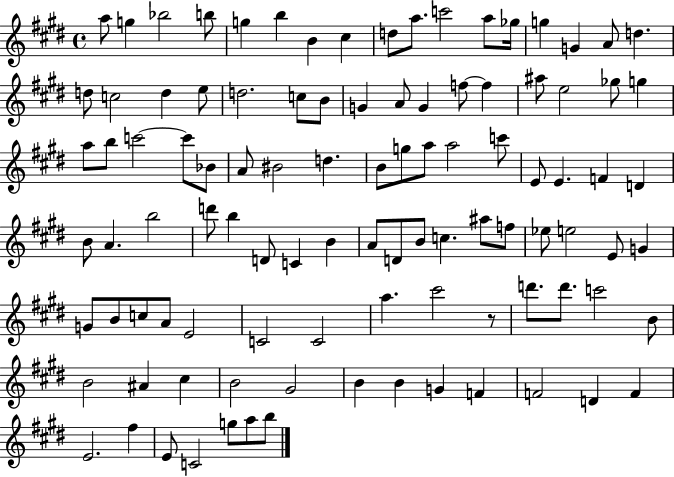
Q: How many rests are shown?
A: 1